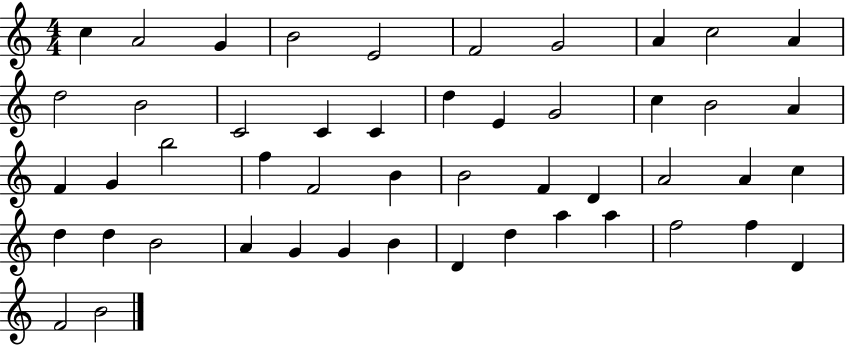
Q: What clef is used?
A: treble